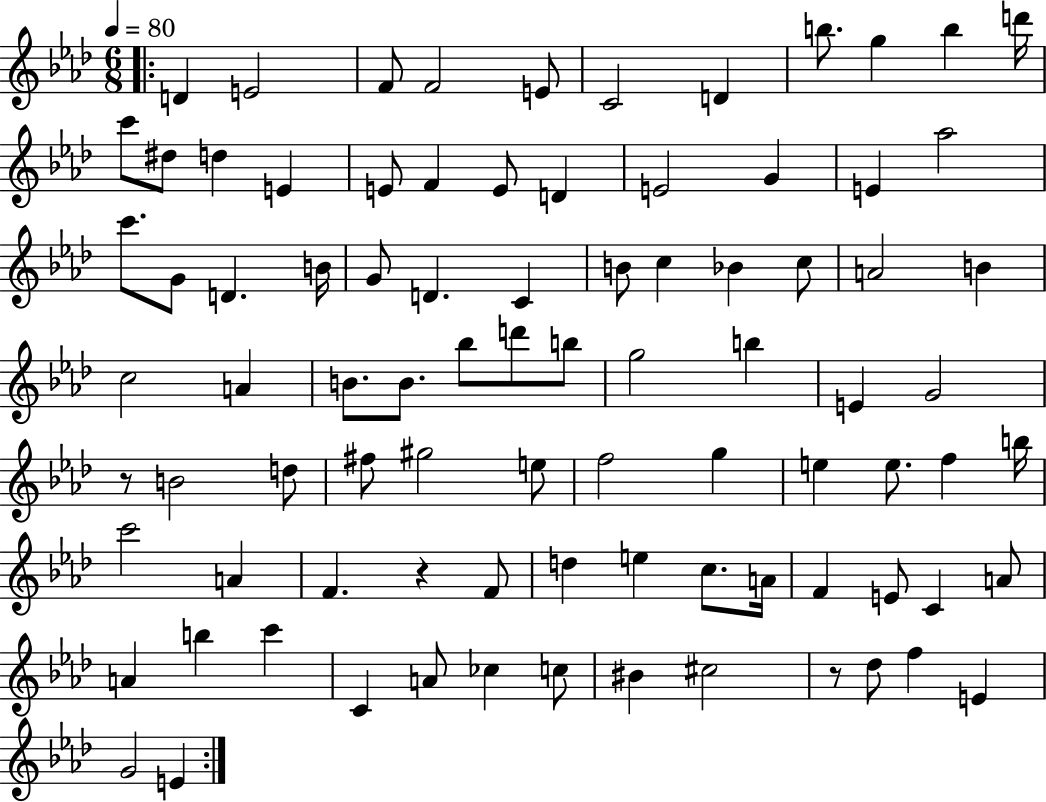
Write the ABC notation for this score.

X:1
T:
M:6/8
L:1/8
Q:1/4=80
K:Ab
|: =D2 =E4 | F F4 =E | C4 =D2 | =b3/2 g2 =b2 =d'/2 |
c' ^d =d2 =E2 | =E F2 =E =D2 | =E4 G2 | =E2 a4 |
c'3/2 G =D3 =B/2 | G =D3 C2 | =B c2 _B2 c | =A4 =B2 |
c4 =A2 | =B3/2 =B3/2 _b =d' =b | g4 =b2 | =E2 G4 |
z =B4 =d | ^f ^g4 =e | f4 g2 | =e2 =e3/2 f2 =b/2 |
c'4 =A2 | F3 z2 F | =d2 =e2 c3/2 =A/2 | F2 =E C2 =A |
=A2 =b2 c'2 | C2 =A _c2 =c | ^B2 ^c4 | z d f2 =E2 |
G4 =E2 :|